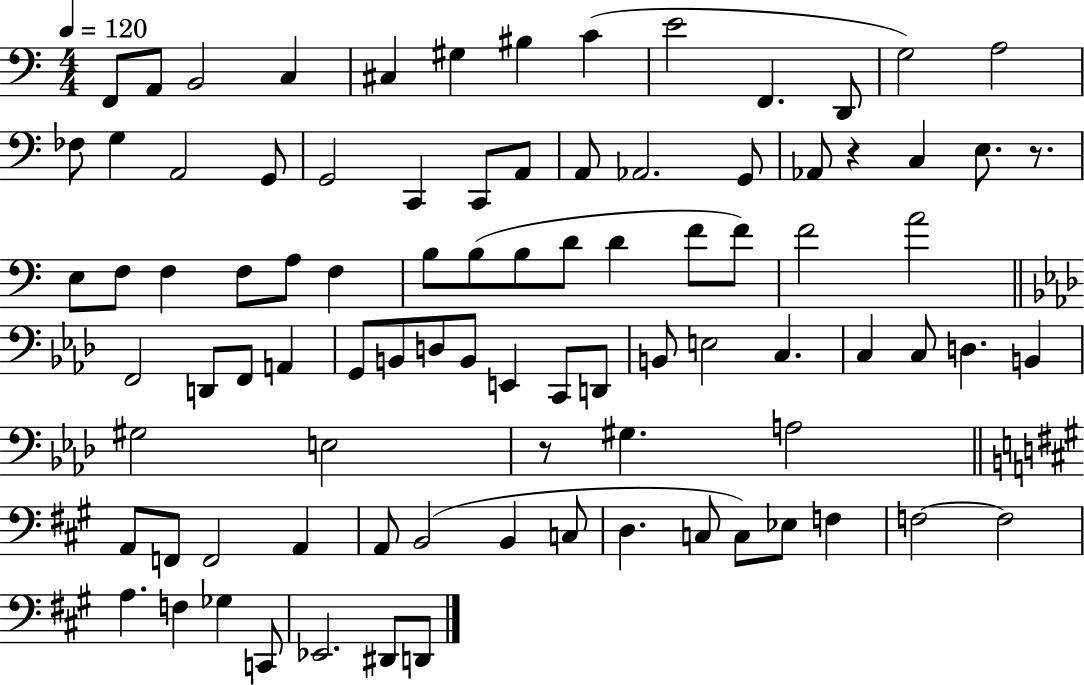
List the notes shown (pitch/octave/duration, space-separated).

F2/e A2/e B2/h C3/q C#3/q G#3/q B#3/q C4/q E4/h F2/q. D2/e G3/h A3/h Fb3/e G3/q A2/h G2/e G2/h C2/q C2/e A2/e A2/e Ab2/h. G2/e Ab2/e R/q C3/q E3/e. R/e. E3/e F3/e F3/q F3/e A3/e F3/q B3/e B3/e B3/e D4/e D4/q F4/e F4/e F4/h A4/h F2/h D2/e F2/e A2/q G2/e B2/e D3/e B2/e E2/q C2/e D2/e B2/e E3/h C3/q. C3/q C3/e D3/q. B2/q G#3/h E3/h R/e G#3/q. A3/h A2/e F2/e F2/h A2/q A2/e B2/h B2/q C3/e D3/q. C3/e C3/e Eb3/e F3/q F3/h F3/h A3/q. F3/q Gb3/q C2/e Eb2/h. D#2/e D2/e